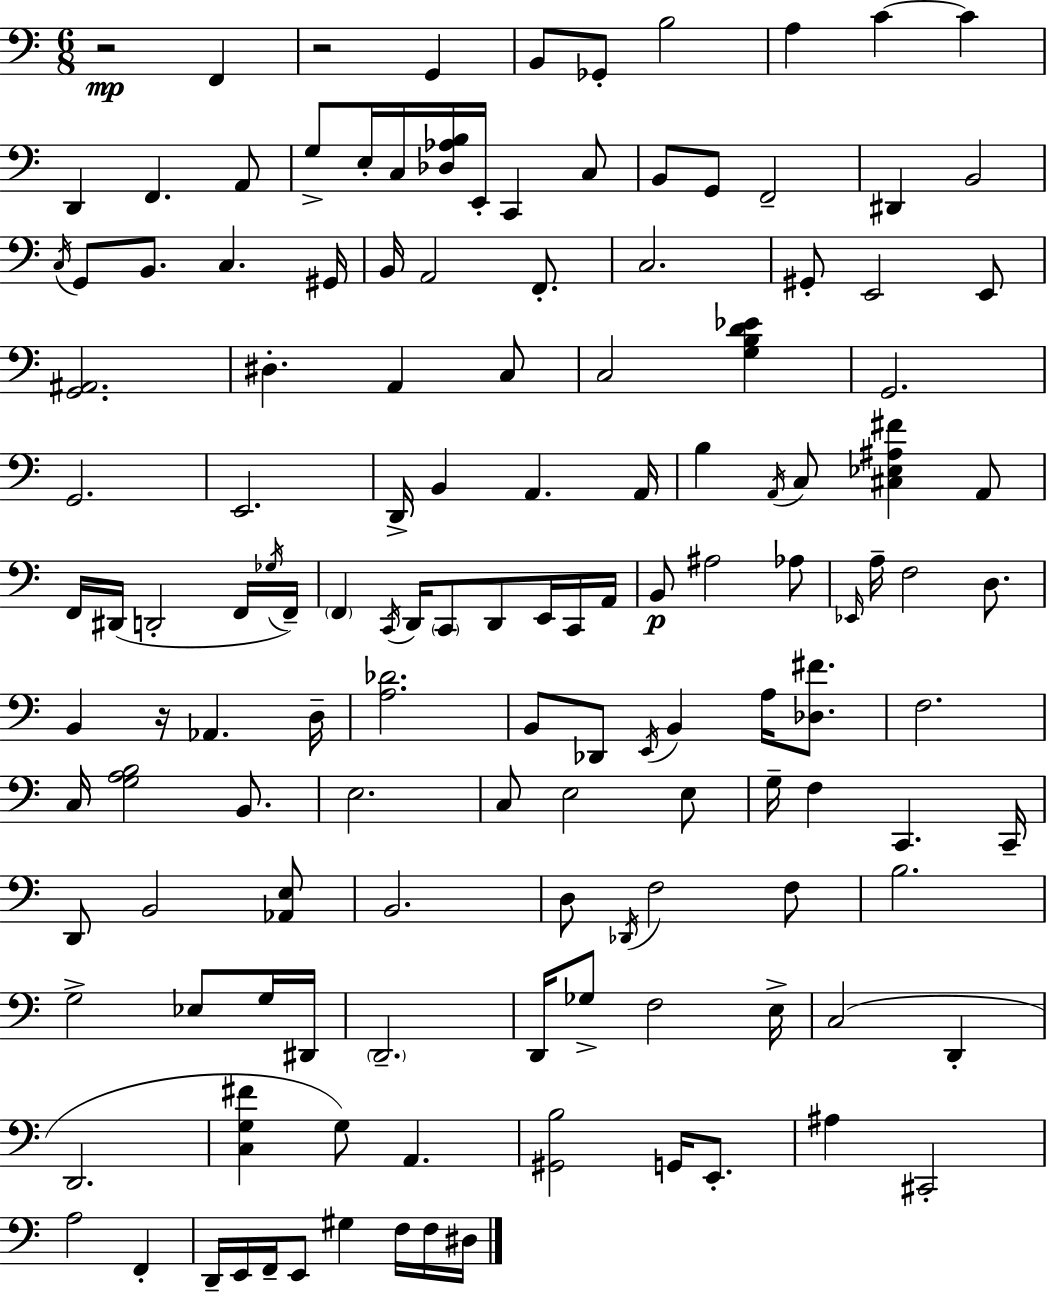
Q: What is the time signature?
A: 6/8